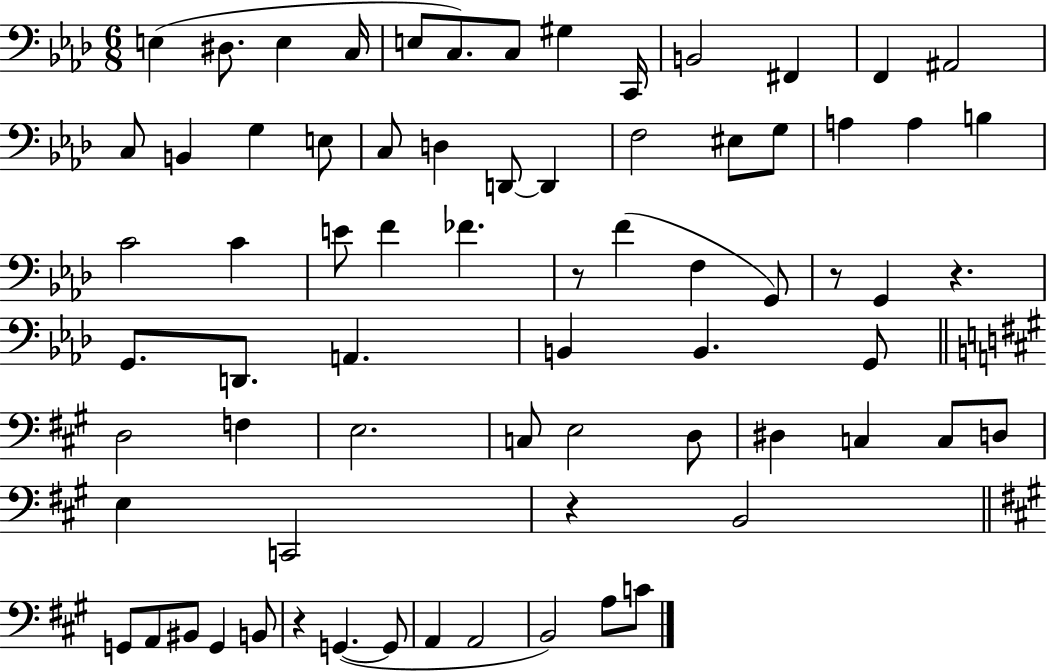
{
  \clef bass
  \numericTimeSignature
  \time 6/8
  \key aes \major
  e4( dis8. e4 c16 | e8 c8.) c8 gis4 c,16 | b,2 fis,4 | f,4 ais,2 | \break c8 b,4 g4 e8 | c8 d4 d,8~ d,4 | f2 eis8 g8 | a4 a4 b4 | \break c'2 c'4 | e'8 f'4 fes'4. | r8 f'4( f4 g,8) | r8 g,4 r4. | \break g,8. d,8. a,4. | b,4 b,4. g,8 | \bar "||" \break \key a \major d2 f4 | e2. | c8 e2 d8 | dis4 c4 c8 d8 | \break e4 c,2 | r4 b,2 | \bar "||" \break \key a \major g,8 a,8 bis,8 g,4 b,8 | r4 g,4.~( g,8 | a,4 a,2 | b,2) a8 c'8 | \break \bar "|."
}